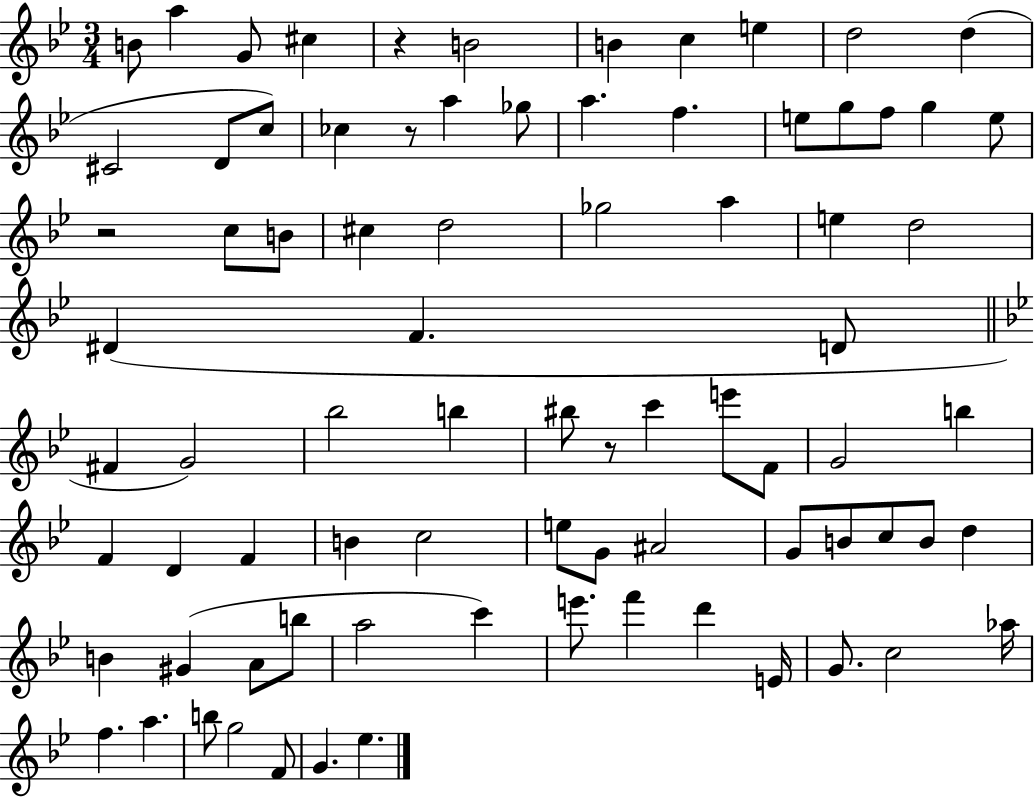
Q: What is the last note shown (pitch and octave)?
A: Eb5